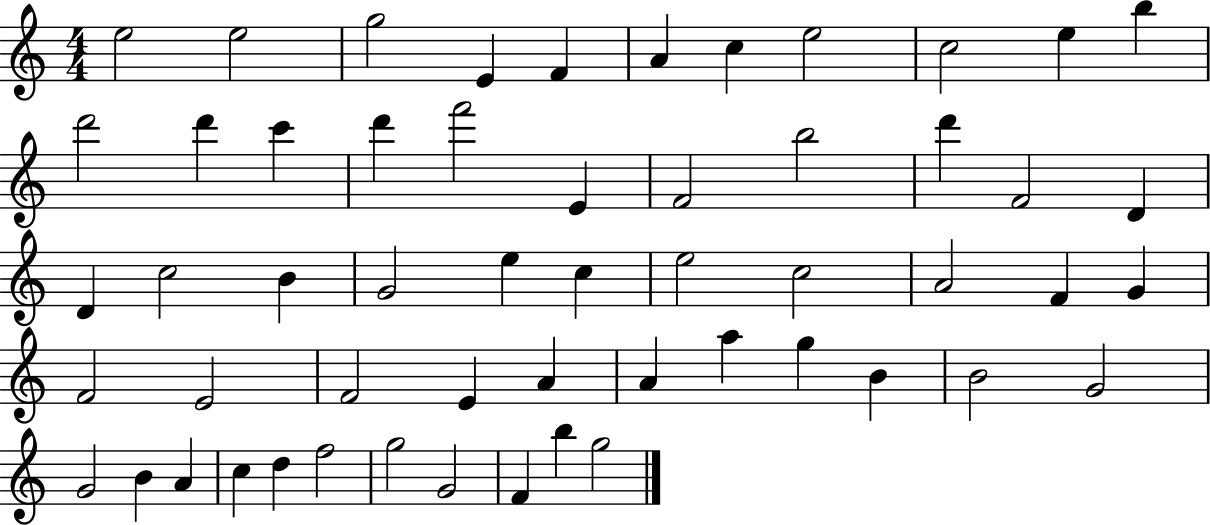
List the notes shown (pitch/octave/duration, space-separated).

E5/h E5/h G5/h E4/q F4/q A4/q C5/q E5/h C5/h E5/q B5/q D6/h D6/q C6/q D6/q F6/h E4/q F4/h B5/h D6/q F4/h D4/q D4/q C5/h B4/q G4/h E5/q C5/q E5/h C5/h A4/h F4/q G4/q F4/h E4/h F4/h E4/q A4/q A4/q A5/q G5/q B4/q B4/h G4/h G4/h B4/q A4/q C5/q D5/q F5/h G5/h G4/h F4/q B5/q G5/h